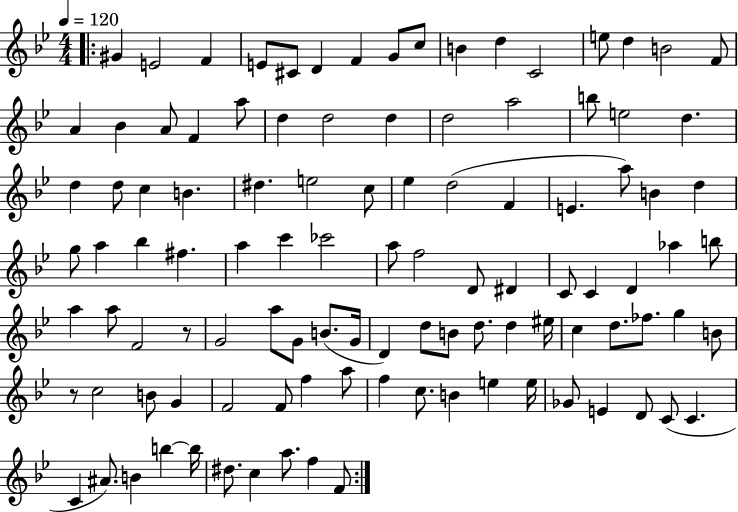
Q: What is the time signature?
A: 4/4